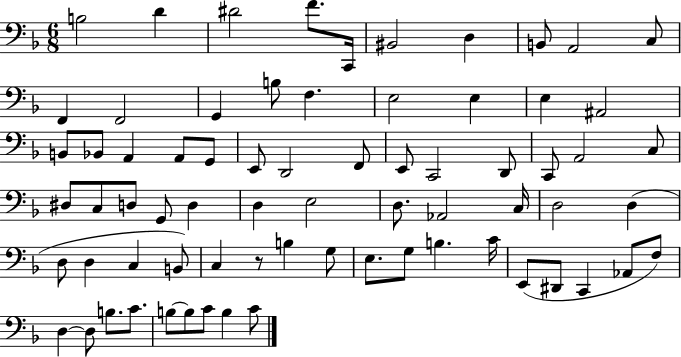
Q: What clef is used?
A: bass